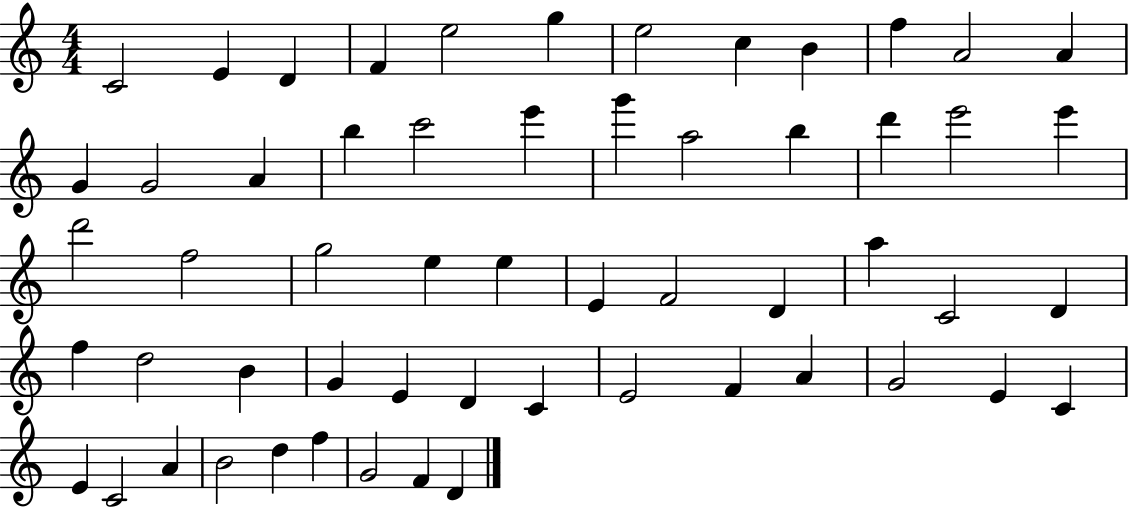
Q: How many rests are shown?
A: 0